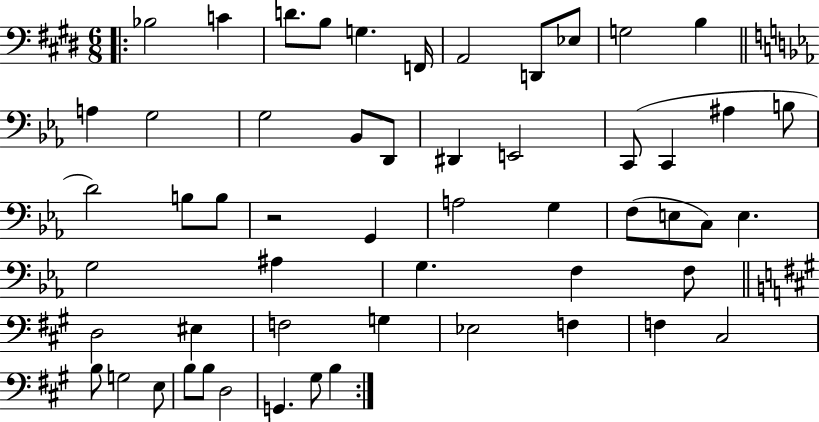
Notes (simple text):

Bb3/h C4/q D4/e. B3/e G3/q. F2/s A2/h D2/e Eb3/e G3/h B3/q A3/q G3/h G3/h Bb2/e D2/e D#2/q E2/h C2/e C2/q A#3/q B3/e D4/h B3/e B3/e R/h G2/q A3/h G3/q F3/e E3/e C3/e E3/q. G3/h A#3/q G3/q. F3/q F3/e D3/h E#3/q F3/h G3/q Eb3/h F3/q F3/q C#3/h B3/e G3/h E3/e B3/e B3/e D3/h G2/q. G#3/e B3/q